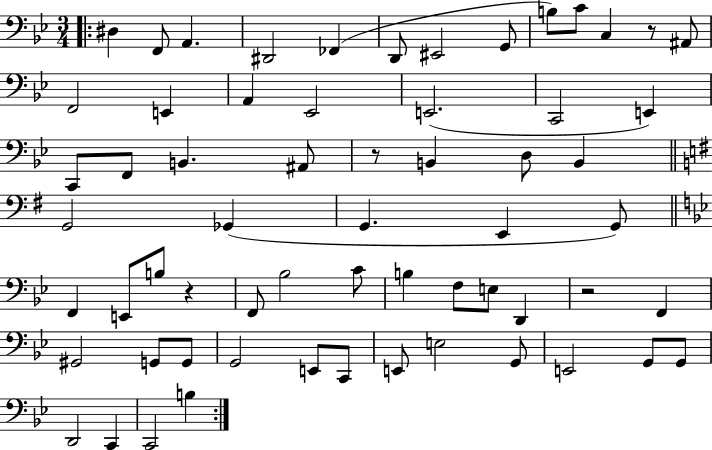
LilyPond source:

{
  \clef bass
  \numericTimeSignature
  \time 3/4
  \key bes \major
  \repeat volta 2 { \bar ".|:" dis4 f,8 a,4. | dis,2 fes,4( | d,8 eis,2 g,8 | b8) c'8 c4 r8 ais,8 | \break f,2 e,4 | a,4 ees,2 | e,2.( | c,2 e,4) | \break c,8 f,8 b,4. ais,8 | r8 b,4 d8 b,4 | \bar "||" \break \key g \major g,2 ges,4( | g,4. e,4 g,8) | \bar "||" \break \key bes \major f,4 e,8 b8 r4 | f,8 bes2 c'8 | b4 f8 e8 d,4 | r2 f,4 | \break gis,2 g,8 g,8 | g,2 e,8 c,8 | e,8 e2 g,8 | e,2 g,8 g,8 | \break d,2 c,4 | c,2 b4 | }
}